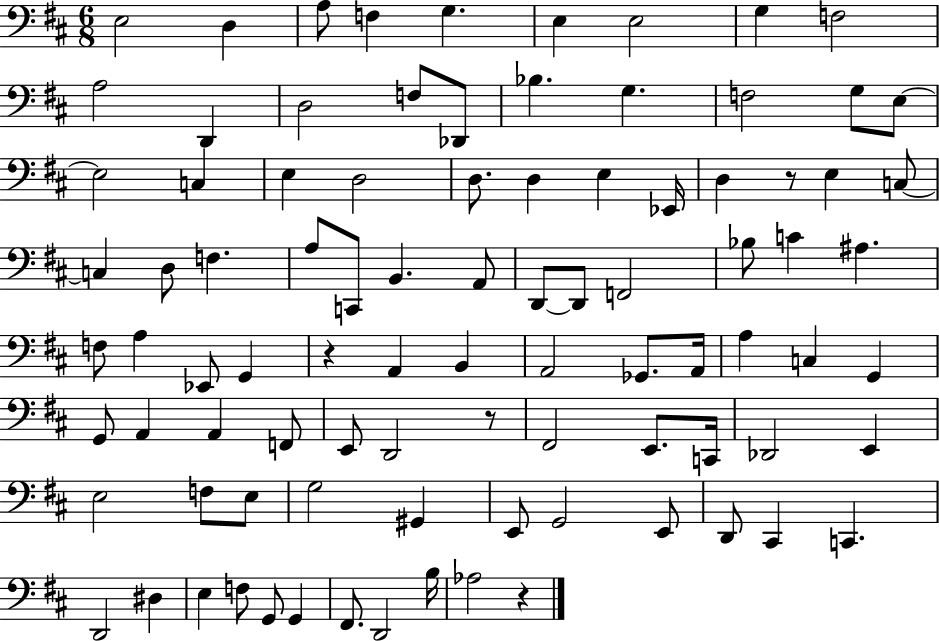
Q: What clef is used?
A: bass